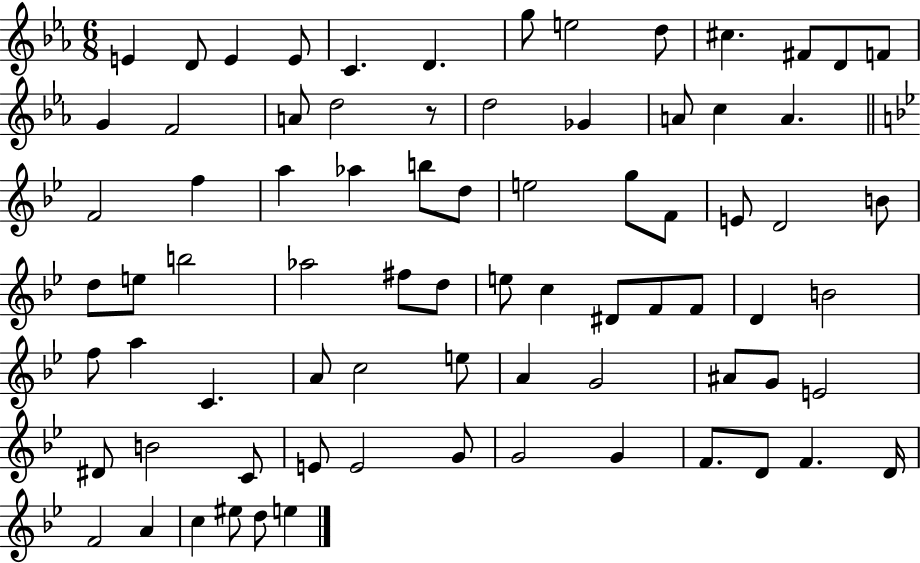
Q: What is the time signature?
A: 6/8